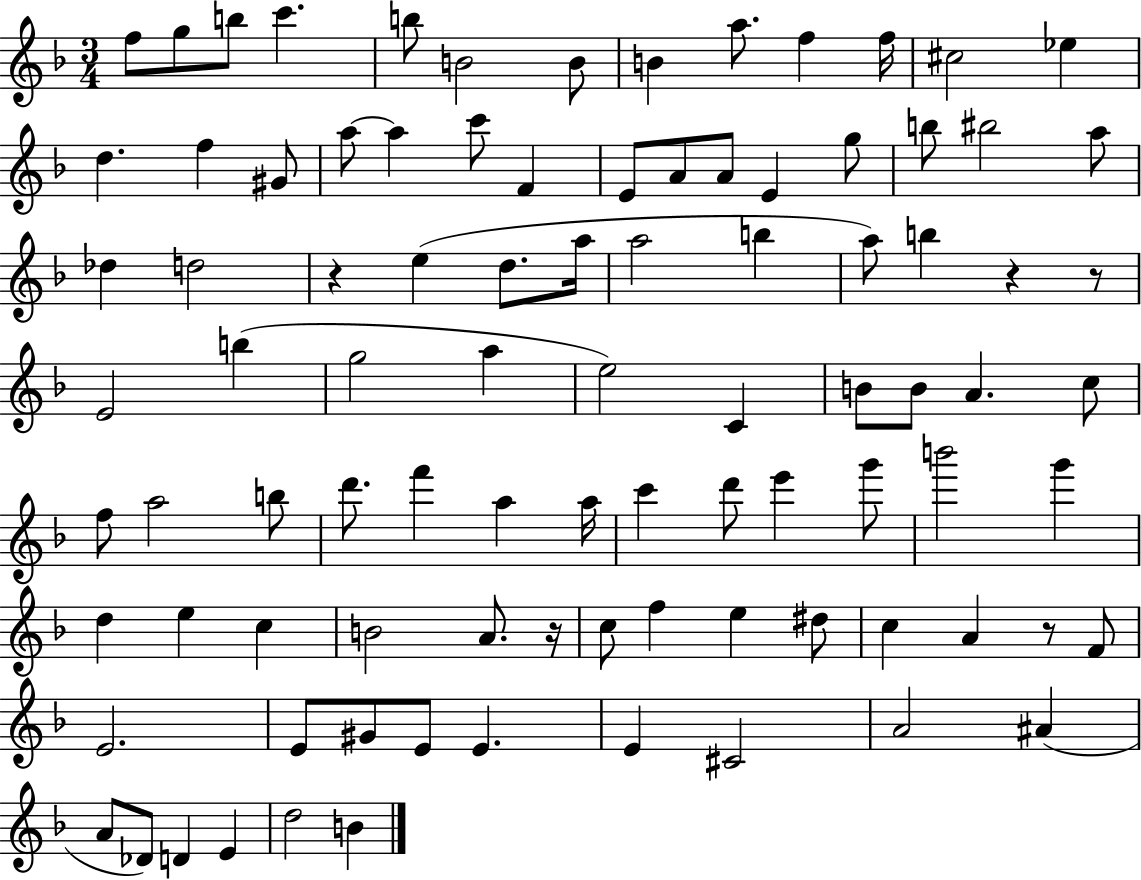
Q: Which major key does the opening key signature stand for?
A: F major